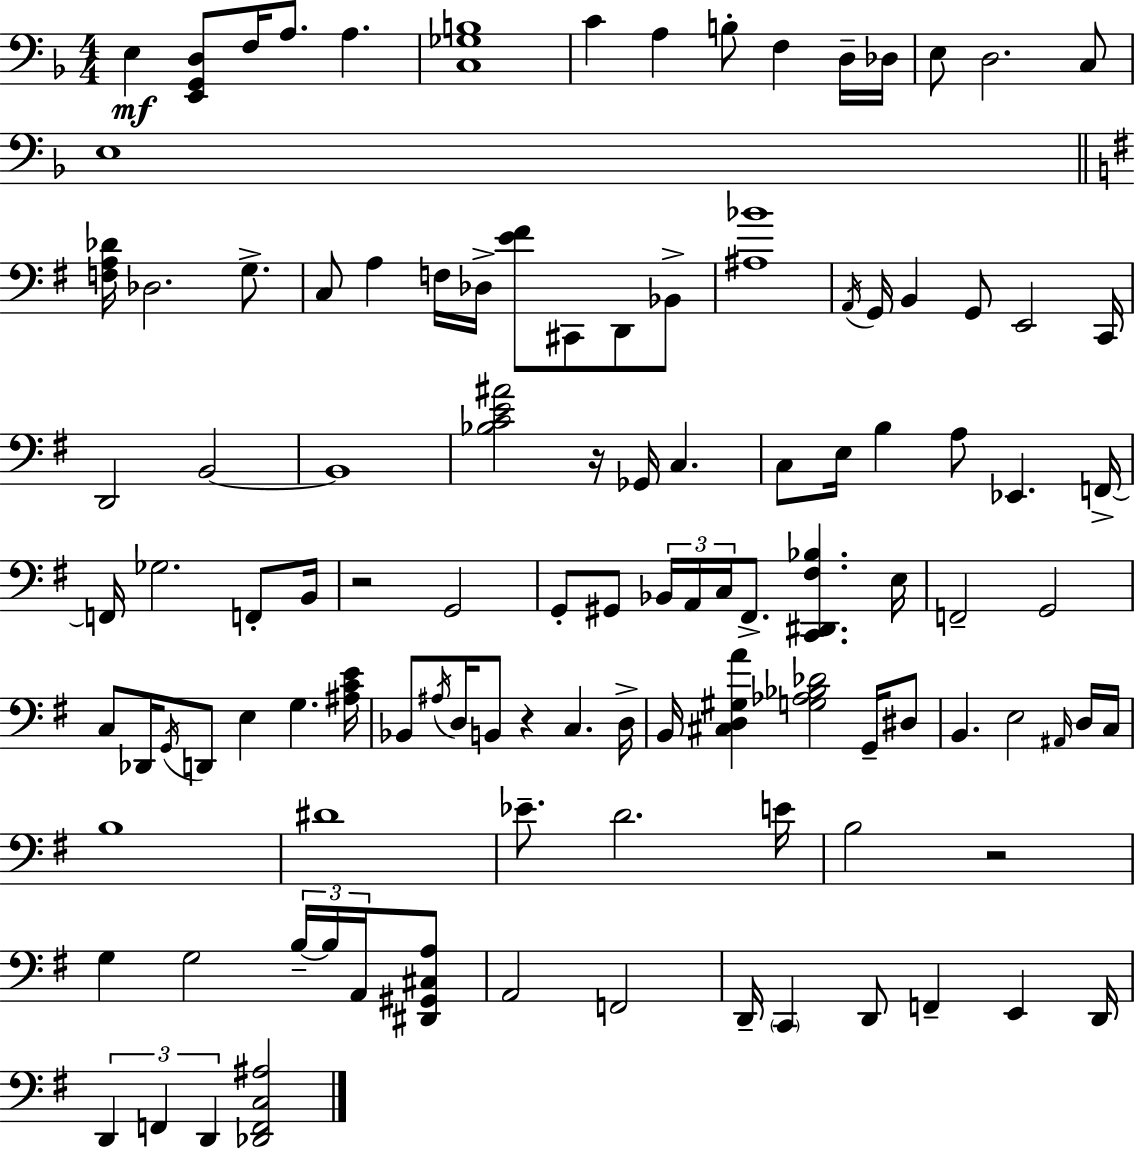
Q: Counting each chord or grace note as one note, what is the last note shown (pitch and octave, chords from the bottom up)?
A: [Db2,F2,C3,A#3]